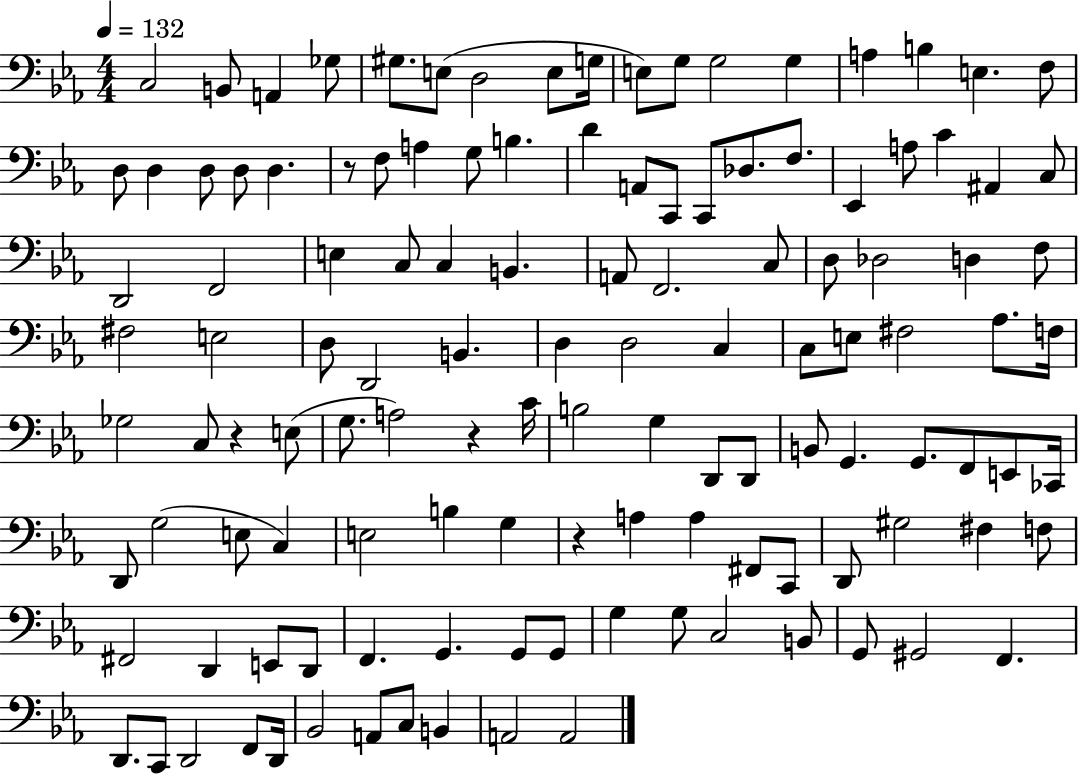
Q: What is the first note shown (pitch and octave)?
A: C3